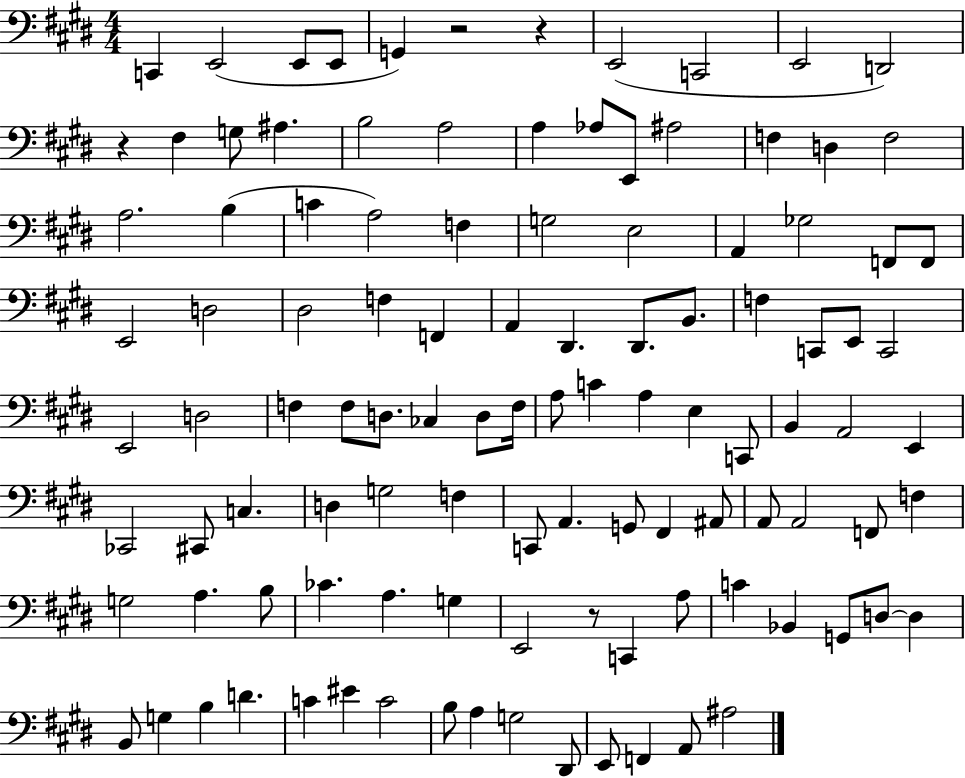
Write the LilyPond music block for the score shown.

{
  \clef bass
  \numericTimeSignature
  \time 4/4
  \key e \major
  c,4 e,2( e,8 e,8 | g,4) r2 r4 | e,2( c,2 | e,2 d,2) | \break r4 fis4 g8 ais4. | b2 a2 | a4 aes8 e,8 ais2 | f4 d4 f2 | \break a2. b4( | c'4 a2) f4 | g2 e2 | a,4 ges2 f,8 f,8 | \break e,2 d2 | dis2 f4 f,4 | a,4 dis,4. dis,8. b,8. | f4 c,8 e,8 c,2 | \break e,2 d2 | f4 f8 d8. ces4 d8 f16 | a8 c'4 a4 e4 c,8 | b,4 a,2 e,4 | \break ces,2 cis,8 c4. | d4 g2 f4 | c,8 a,4. g,8 fis,4 ais,8 | a,8 a,2 f,8 f4 | \break g2 a4. b8 | ces'4. a4. g4 | e,2 r8 c,4 a8 | c'4 bes,4 g,8 d8~ d4 | \break b,8 g4 b4 d'4. | c'4 eis'4 c'2 | b8 a4 g2 dis,8 | e,8 f,4 a,8 ais2 | \break \bar "|."
}